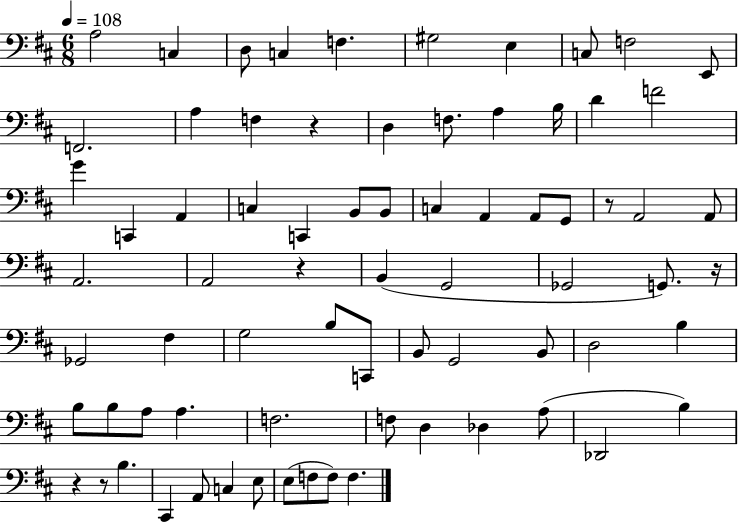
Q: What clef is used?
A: bass